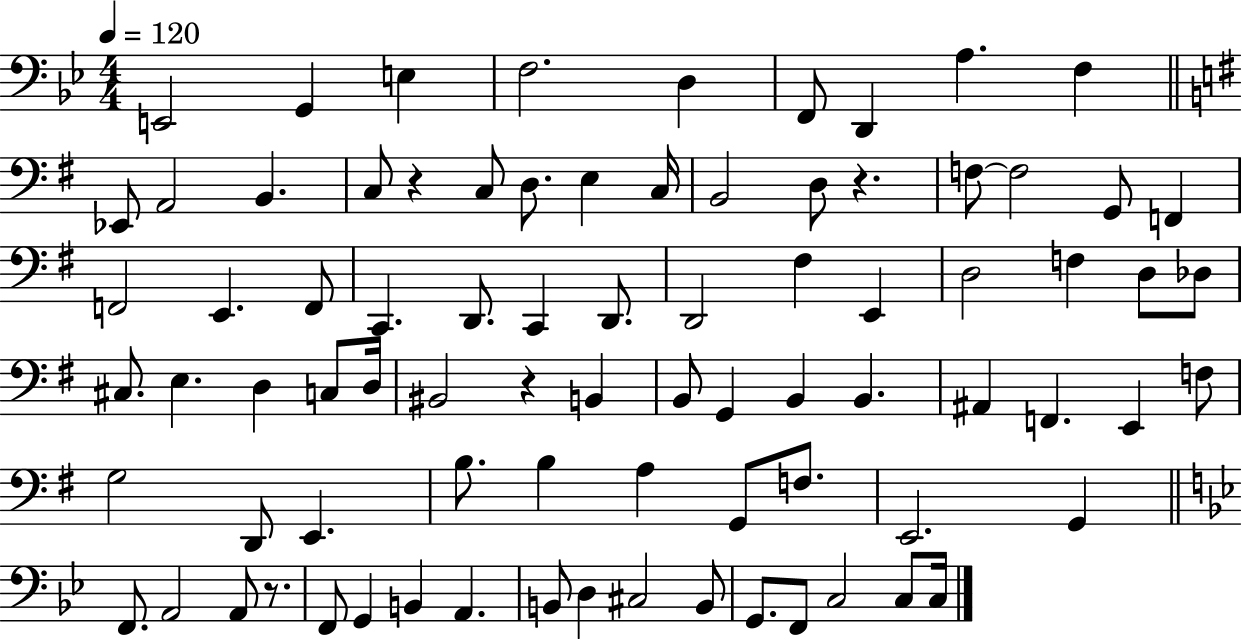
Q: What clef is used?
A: bass